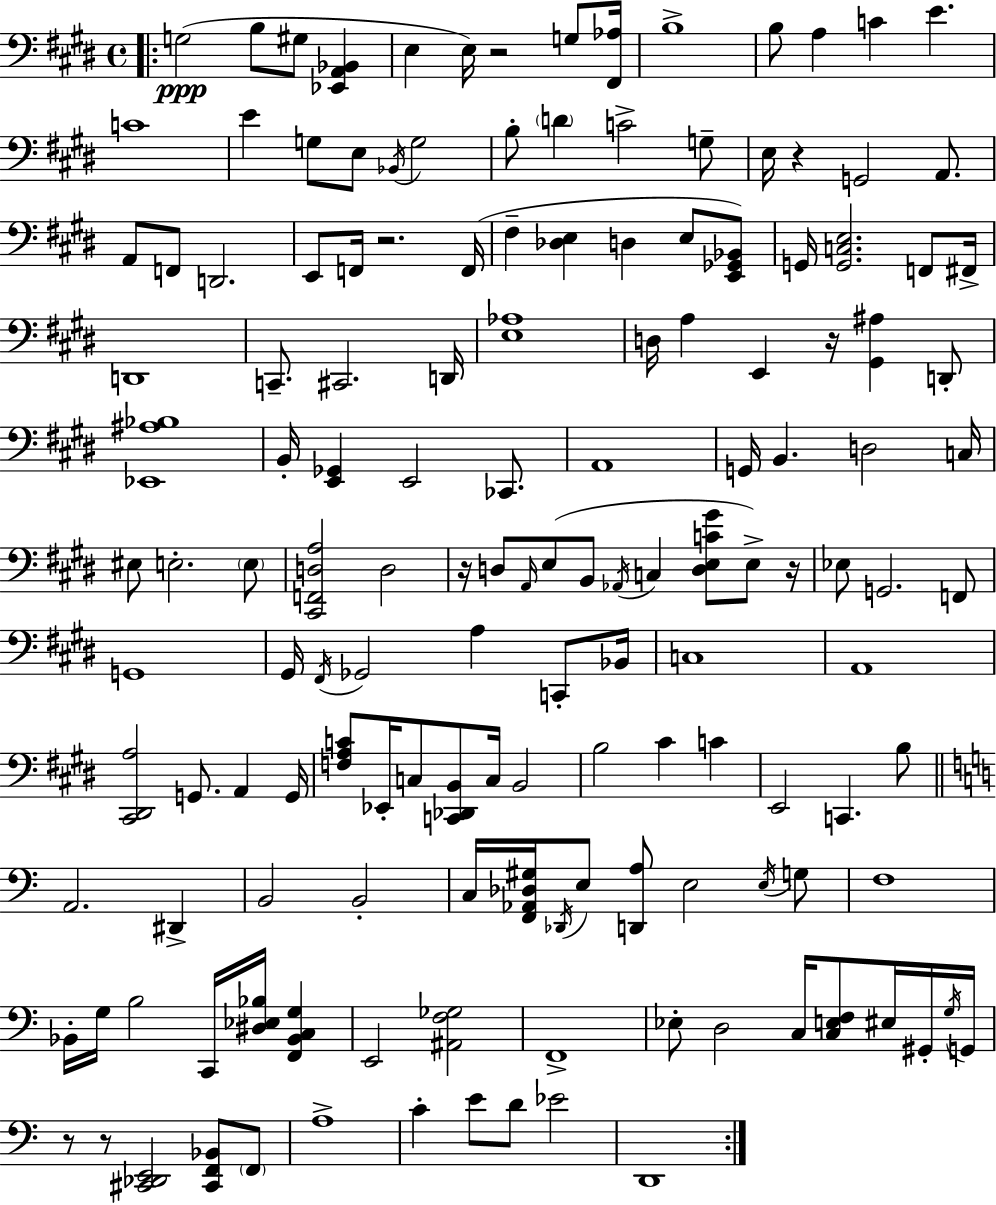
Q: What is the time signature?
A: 4/4